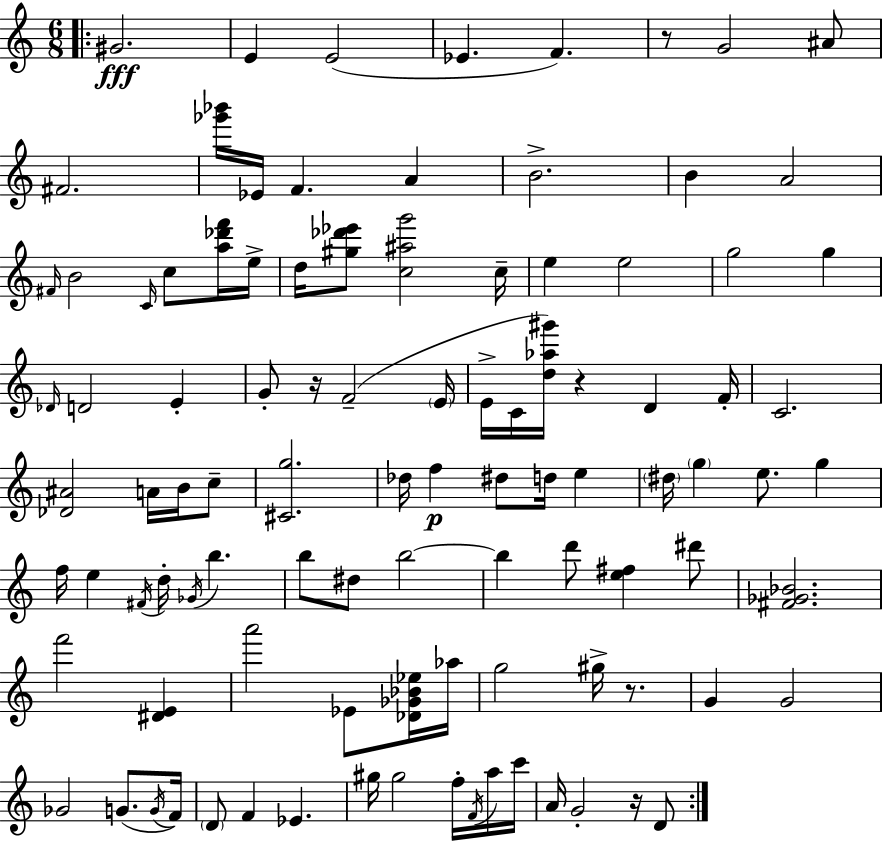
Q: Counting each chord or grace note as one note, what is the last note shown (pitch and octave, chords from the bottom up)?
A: D4